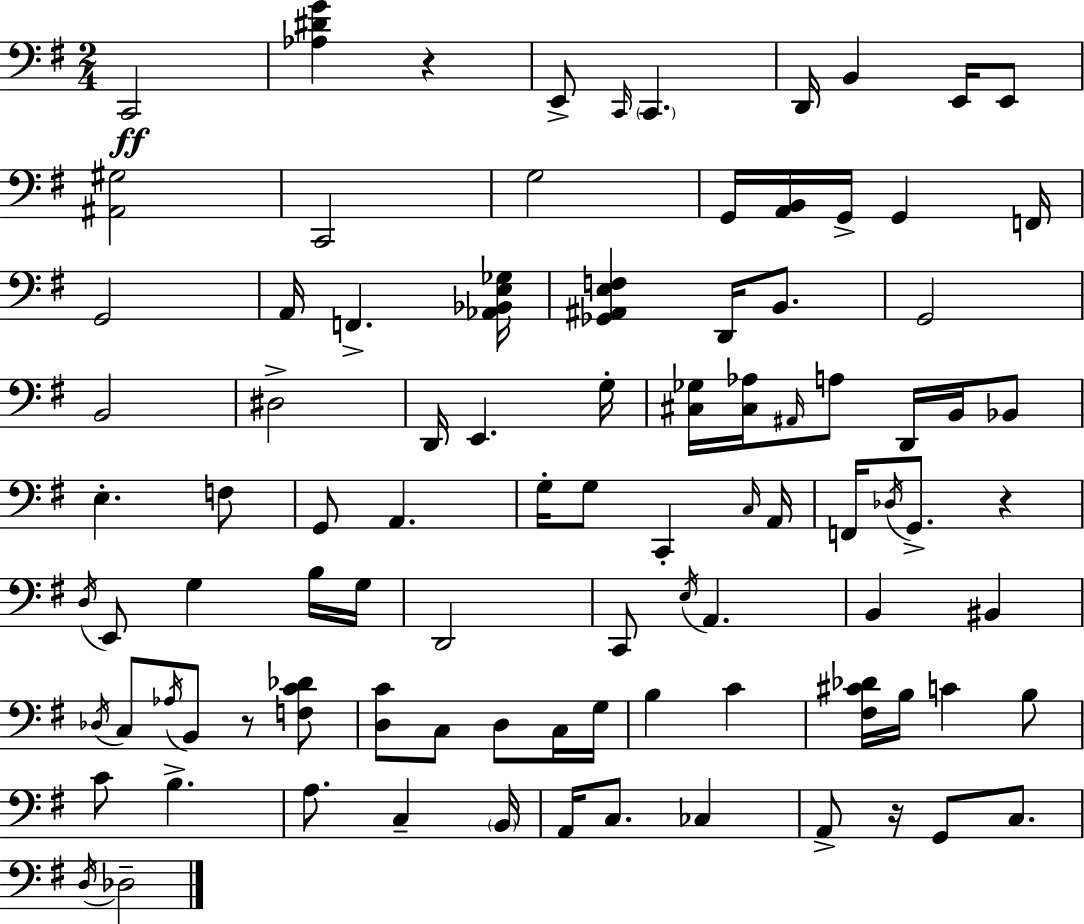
C2/h [Ab3,D#4,G4]/q R/q E2/e {C2/s} C2/q. D2/s B2/q E2/s E2/e [A#2,G#3]/h C2/h G3/h G2/s [A2,B2]/s G2/s G2/q F2/s G2/h A2/s F2/q. [Ab2,Bb2,E3,Gb3]/s [Gb2,A#2,E3,F3]/q D2/s B2/e. G2/h B2/h D#3/h D2/s E2/q. G3/s [C#3,Gb3]/s [C#3,Ab3]/s {A#2/s} A3/e D2/s B2/s Bb2/e E3/q. F3/e G2/e A2/q. G3/s G3/e C2/q {C3/s} A2/s F2/s {Db3/s} G2/e. R/q {D3/s} E2/e G3/q B3/s G3/s D2/h C2/e {E3/s} A2/q. B2/q B#2/q {Db3/s} C3/e {Ab3/s} B2/e R/e [F3,C4,Db4]/e [D3,C4]/e C3/e D3/e C3/s G3/s B3/q C4/q [F#3,C#4,Db4]/s B3/s C4/q B3/e C4/e B3/q. A3/e. C3/q B2/s A2/s C3/e. Cb3/q A2/e R/s G2/e C3/e. {D3/s} Db3/h